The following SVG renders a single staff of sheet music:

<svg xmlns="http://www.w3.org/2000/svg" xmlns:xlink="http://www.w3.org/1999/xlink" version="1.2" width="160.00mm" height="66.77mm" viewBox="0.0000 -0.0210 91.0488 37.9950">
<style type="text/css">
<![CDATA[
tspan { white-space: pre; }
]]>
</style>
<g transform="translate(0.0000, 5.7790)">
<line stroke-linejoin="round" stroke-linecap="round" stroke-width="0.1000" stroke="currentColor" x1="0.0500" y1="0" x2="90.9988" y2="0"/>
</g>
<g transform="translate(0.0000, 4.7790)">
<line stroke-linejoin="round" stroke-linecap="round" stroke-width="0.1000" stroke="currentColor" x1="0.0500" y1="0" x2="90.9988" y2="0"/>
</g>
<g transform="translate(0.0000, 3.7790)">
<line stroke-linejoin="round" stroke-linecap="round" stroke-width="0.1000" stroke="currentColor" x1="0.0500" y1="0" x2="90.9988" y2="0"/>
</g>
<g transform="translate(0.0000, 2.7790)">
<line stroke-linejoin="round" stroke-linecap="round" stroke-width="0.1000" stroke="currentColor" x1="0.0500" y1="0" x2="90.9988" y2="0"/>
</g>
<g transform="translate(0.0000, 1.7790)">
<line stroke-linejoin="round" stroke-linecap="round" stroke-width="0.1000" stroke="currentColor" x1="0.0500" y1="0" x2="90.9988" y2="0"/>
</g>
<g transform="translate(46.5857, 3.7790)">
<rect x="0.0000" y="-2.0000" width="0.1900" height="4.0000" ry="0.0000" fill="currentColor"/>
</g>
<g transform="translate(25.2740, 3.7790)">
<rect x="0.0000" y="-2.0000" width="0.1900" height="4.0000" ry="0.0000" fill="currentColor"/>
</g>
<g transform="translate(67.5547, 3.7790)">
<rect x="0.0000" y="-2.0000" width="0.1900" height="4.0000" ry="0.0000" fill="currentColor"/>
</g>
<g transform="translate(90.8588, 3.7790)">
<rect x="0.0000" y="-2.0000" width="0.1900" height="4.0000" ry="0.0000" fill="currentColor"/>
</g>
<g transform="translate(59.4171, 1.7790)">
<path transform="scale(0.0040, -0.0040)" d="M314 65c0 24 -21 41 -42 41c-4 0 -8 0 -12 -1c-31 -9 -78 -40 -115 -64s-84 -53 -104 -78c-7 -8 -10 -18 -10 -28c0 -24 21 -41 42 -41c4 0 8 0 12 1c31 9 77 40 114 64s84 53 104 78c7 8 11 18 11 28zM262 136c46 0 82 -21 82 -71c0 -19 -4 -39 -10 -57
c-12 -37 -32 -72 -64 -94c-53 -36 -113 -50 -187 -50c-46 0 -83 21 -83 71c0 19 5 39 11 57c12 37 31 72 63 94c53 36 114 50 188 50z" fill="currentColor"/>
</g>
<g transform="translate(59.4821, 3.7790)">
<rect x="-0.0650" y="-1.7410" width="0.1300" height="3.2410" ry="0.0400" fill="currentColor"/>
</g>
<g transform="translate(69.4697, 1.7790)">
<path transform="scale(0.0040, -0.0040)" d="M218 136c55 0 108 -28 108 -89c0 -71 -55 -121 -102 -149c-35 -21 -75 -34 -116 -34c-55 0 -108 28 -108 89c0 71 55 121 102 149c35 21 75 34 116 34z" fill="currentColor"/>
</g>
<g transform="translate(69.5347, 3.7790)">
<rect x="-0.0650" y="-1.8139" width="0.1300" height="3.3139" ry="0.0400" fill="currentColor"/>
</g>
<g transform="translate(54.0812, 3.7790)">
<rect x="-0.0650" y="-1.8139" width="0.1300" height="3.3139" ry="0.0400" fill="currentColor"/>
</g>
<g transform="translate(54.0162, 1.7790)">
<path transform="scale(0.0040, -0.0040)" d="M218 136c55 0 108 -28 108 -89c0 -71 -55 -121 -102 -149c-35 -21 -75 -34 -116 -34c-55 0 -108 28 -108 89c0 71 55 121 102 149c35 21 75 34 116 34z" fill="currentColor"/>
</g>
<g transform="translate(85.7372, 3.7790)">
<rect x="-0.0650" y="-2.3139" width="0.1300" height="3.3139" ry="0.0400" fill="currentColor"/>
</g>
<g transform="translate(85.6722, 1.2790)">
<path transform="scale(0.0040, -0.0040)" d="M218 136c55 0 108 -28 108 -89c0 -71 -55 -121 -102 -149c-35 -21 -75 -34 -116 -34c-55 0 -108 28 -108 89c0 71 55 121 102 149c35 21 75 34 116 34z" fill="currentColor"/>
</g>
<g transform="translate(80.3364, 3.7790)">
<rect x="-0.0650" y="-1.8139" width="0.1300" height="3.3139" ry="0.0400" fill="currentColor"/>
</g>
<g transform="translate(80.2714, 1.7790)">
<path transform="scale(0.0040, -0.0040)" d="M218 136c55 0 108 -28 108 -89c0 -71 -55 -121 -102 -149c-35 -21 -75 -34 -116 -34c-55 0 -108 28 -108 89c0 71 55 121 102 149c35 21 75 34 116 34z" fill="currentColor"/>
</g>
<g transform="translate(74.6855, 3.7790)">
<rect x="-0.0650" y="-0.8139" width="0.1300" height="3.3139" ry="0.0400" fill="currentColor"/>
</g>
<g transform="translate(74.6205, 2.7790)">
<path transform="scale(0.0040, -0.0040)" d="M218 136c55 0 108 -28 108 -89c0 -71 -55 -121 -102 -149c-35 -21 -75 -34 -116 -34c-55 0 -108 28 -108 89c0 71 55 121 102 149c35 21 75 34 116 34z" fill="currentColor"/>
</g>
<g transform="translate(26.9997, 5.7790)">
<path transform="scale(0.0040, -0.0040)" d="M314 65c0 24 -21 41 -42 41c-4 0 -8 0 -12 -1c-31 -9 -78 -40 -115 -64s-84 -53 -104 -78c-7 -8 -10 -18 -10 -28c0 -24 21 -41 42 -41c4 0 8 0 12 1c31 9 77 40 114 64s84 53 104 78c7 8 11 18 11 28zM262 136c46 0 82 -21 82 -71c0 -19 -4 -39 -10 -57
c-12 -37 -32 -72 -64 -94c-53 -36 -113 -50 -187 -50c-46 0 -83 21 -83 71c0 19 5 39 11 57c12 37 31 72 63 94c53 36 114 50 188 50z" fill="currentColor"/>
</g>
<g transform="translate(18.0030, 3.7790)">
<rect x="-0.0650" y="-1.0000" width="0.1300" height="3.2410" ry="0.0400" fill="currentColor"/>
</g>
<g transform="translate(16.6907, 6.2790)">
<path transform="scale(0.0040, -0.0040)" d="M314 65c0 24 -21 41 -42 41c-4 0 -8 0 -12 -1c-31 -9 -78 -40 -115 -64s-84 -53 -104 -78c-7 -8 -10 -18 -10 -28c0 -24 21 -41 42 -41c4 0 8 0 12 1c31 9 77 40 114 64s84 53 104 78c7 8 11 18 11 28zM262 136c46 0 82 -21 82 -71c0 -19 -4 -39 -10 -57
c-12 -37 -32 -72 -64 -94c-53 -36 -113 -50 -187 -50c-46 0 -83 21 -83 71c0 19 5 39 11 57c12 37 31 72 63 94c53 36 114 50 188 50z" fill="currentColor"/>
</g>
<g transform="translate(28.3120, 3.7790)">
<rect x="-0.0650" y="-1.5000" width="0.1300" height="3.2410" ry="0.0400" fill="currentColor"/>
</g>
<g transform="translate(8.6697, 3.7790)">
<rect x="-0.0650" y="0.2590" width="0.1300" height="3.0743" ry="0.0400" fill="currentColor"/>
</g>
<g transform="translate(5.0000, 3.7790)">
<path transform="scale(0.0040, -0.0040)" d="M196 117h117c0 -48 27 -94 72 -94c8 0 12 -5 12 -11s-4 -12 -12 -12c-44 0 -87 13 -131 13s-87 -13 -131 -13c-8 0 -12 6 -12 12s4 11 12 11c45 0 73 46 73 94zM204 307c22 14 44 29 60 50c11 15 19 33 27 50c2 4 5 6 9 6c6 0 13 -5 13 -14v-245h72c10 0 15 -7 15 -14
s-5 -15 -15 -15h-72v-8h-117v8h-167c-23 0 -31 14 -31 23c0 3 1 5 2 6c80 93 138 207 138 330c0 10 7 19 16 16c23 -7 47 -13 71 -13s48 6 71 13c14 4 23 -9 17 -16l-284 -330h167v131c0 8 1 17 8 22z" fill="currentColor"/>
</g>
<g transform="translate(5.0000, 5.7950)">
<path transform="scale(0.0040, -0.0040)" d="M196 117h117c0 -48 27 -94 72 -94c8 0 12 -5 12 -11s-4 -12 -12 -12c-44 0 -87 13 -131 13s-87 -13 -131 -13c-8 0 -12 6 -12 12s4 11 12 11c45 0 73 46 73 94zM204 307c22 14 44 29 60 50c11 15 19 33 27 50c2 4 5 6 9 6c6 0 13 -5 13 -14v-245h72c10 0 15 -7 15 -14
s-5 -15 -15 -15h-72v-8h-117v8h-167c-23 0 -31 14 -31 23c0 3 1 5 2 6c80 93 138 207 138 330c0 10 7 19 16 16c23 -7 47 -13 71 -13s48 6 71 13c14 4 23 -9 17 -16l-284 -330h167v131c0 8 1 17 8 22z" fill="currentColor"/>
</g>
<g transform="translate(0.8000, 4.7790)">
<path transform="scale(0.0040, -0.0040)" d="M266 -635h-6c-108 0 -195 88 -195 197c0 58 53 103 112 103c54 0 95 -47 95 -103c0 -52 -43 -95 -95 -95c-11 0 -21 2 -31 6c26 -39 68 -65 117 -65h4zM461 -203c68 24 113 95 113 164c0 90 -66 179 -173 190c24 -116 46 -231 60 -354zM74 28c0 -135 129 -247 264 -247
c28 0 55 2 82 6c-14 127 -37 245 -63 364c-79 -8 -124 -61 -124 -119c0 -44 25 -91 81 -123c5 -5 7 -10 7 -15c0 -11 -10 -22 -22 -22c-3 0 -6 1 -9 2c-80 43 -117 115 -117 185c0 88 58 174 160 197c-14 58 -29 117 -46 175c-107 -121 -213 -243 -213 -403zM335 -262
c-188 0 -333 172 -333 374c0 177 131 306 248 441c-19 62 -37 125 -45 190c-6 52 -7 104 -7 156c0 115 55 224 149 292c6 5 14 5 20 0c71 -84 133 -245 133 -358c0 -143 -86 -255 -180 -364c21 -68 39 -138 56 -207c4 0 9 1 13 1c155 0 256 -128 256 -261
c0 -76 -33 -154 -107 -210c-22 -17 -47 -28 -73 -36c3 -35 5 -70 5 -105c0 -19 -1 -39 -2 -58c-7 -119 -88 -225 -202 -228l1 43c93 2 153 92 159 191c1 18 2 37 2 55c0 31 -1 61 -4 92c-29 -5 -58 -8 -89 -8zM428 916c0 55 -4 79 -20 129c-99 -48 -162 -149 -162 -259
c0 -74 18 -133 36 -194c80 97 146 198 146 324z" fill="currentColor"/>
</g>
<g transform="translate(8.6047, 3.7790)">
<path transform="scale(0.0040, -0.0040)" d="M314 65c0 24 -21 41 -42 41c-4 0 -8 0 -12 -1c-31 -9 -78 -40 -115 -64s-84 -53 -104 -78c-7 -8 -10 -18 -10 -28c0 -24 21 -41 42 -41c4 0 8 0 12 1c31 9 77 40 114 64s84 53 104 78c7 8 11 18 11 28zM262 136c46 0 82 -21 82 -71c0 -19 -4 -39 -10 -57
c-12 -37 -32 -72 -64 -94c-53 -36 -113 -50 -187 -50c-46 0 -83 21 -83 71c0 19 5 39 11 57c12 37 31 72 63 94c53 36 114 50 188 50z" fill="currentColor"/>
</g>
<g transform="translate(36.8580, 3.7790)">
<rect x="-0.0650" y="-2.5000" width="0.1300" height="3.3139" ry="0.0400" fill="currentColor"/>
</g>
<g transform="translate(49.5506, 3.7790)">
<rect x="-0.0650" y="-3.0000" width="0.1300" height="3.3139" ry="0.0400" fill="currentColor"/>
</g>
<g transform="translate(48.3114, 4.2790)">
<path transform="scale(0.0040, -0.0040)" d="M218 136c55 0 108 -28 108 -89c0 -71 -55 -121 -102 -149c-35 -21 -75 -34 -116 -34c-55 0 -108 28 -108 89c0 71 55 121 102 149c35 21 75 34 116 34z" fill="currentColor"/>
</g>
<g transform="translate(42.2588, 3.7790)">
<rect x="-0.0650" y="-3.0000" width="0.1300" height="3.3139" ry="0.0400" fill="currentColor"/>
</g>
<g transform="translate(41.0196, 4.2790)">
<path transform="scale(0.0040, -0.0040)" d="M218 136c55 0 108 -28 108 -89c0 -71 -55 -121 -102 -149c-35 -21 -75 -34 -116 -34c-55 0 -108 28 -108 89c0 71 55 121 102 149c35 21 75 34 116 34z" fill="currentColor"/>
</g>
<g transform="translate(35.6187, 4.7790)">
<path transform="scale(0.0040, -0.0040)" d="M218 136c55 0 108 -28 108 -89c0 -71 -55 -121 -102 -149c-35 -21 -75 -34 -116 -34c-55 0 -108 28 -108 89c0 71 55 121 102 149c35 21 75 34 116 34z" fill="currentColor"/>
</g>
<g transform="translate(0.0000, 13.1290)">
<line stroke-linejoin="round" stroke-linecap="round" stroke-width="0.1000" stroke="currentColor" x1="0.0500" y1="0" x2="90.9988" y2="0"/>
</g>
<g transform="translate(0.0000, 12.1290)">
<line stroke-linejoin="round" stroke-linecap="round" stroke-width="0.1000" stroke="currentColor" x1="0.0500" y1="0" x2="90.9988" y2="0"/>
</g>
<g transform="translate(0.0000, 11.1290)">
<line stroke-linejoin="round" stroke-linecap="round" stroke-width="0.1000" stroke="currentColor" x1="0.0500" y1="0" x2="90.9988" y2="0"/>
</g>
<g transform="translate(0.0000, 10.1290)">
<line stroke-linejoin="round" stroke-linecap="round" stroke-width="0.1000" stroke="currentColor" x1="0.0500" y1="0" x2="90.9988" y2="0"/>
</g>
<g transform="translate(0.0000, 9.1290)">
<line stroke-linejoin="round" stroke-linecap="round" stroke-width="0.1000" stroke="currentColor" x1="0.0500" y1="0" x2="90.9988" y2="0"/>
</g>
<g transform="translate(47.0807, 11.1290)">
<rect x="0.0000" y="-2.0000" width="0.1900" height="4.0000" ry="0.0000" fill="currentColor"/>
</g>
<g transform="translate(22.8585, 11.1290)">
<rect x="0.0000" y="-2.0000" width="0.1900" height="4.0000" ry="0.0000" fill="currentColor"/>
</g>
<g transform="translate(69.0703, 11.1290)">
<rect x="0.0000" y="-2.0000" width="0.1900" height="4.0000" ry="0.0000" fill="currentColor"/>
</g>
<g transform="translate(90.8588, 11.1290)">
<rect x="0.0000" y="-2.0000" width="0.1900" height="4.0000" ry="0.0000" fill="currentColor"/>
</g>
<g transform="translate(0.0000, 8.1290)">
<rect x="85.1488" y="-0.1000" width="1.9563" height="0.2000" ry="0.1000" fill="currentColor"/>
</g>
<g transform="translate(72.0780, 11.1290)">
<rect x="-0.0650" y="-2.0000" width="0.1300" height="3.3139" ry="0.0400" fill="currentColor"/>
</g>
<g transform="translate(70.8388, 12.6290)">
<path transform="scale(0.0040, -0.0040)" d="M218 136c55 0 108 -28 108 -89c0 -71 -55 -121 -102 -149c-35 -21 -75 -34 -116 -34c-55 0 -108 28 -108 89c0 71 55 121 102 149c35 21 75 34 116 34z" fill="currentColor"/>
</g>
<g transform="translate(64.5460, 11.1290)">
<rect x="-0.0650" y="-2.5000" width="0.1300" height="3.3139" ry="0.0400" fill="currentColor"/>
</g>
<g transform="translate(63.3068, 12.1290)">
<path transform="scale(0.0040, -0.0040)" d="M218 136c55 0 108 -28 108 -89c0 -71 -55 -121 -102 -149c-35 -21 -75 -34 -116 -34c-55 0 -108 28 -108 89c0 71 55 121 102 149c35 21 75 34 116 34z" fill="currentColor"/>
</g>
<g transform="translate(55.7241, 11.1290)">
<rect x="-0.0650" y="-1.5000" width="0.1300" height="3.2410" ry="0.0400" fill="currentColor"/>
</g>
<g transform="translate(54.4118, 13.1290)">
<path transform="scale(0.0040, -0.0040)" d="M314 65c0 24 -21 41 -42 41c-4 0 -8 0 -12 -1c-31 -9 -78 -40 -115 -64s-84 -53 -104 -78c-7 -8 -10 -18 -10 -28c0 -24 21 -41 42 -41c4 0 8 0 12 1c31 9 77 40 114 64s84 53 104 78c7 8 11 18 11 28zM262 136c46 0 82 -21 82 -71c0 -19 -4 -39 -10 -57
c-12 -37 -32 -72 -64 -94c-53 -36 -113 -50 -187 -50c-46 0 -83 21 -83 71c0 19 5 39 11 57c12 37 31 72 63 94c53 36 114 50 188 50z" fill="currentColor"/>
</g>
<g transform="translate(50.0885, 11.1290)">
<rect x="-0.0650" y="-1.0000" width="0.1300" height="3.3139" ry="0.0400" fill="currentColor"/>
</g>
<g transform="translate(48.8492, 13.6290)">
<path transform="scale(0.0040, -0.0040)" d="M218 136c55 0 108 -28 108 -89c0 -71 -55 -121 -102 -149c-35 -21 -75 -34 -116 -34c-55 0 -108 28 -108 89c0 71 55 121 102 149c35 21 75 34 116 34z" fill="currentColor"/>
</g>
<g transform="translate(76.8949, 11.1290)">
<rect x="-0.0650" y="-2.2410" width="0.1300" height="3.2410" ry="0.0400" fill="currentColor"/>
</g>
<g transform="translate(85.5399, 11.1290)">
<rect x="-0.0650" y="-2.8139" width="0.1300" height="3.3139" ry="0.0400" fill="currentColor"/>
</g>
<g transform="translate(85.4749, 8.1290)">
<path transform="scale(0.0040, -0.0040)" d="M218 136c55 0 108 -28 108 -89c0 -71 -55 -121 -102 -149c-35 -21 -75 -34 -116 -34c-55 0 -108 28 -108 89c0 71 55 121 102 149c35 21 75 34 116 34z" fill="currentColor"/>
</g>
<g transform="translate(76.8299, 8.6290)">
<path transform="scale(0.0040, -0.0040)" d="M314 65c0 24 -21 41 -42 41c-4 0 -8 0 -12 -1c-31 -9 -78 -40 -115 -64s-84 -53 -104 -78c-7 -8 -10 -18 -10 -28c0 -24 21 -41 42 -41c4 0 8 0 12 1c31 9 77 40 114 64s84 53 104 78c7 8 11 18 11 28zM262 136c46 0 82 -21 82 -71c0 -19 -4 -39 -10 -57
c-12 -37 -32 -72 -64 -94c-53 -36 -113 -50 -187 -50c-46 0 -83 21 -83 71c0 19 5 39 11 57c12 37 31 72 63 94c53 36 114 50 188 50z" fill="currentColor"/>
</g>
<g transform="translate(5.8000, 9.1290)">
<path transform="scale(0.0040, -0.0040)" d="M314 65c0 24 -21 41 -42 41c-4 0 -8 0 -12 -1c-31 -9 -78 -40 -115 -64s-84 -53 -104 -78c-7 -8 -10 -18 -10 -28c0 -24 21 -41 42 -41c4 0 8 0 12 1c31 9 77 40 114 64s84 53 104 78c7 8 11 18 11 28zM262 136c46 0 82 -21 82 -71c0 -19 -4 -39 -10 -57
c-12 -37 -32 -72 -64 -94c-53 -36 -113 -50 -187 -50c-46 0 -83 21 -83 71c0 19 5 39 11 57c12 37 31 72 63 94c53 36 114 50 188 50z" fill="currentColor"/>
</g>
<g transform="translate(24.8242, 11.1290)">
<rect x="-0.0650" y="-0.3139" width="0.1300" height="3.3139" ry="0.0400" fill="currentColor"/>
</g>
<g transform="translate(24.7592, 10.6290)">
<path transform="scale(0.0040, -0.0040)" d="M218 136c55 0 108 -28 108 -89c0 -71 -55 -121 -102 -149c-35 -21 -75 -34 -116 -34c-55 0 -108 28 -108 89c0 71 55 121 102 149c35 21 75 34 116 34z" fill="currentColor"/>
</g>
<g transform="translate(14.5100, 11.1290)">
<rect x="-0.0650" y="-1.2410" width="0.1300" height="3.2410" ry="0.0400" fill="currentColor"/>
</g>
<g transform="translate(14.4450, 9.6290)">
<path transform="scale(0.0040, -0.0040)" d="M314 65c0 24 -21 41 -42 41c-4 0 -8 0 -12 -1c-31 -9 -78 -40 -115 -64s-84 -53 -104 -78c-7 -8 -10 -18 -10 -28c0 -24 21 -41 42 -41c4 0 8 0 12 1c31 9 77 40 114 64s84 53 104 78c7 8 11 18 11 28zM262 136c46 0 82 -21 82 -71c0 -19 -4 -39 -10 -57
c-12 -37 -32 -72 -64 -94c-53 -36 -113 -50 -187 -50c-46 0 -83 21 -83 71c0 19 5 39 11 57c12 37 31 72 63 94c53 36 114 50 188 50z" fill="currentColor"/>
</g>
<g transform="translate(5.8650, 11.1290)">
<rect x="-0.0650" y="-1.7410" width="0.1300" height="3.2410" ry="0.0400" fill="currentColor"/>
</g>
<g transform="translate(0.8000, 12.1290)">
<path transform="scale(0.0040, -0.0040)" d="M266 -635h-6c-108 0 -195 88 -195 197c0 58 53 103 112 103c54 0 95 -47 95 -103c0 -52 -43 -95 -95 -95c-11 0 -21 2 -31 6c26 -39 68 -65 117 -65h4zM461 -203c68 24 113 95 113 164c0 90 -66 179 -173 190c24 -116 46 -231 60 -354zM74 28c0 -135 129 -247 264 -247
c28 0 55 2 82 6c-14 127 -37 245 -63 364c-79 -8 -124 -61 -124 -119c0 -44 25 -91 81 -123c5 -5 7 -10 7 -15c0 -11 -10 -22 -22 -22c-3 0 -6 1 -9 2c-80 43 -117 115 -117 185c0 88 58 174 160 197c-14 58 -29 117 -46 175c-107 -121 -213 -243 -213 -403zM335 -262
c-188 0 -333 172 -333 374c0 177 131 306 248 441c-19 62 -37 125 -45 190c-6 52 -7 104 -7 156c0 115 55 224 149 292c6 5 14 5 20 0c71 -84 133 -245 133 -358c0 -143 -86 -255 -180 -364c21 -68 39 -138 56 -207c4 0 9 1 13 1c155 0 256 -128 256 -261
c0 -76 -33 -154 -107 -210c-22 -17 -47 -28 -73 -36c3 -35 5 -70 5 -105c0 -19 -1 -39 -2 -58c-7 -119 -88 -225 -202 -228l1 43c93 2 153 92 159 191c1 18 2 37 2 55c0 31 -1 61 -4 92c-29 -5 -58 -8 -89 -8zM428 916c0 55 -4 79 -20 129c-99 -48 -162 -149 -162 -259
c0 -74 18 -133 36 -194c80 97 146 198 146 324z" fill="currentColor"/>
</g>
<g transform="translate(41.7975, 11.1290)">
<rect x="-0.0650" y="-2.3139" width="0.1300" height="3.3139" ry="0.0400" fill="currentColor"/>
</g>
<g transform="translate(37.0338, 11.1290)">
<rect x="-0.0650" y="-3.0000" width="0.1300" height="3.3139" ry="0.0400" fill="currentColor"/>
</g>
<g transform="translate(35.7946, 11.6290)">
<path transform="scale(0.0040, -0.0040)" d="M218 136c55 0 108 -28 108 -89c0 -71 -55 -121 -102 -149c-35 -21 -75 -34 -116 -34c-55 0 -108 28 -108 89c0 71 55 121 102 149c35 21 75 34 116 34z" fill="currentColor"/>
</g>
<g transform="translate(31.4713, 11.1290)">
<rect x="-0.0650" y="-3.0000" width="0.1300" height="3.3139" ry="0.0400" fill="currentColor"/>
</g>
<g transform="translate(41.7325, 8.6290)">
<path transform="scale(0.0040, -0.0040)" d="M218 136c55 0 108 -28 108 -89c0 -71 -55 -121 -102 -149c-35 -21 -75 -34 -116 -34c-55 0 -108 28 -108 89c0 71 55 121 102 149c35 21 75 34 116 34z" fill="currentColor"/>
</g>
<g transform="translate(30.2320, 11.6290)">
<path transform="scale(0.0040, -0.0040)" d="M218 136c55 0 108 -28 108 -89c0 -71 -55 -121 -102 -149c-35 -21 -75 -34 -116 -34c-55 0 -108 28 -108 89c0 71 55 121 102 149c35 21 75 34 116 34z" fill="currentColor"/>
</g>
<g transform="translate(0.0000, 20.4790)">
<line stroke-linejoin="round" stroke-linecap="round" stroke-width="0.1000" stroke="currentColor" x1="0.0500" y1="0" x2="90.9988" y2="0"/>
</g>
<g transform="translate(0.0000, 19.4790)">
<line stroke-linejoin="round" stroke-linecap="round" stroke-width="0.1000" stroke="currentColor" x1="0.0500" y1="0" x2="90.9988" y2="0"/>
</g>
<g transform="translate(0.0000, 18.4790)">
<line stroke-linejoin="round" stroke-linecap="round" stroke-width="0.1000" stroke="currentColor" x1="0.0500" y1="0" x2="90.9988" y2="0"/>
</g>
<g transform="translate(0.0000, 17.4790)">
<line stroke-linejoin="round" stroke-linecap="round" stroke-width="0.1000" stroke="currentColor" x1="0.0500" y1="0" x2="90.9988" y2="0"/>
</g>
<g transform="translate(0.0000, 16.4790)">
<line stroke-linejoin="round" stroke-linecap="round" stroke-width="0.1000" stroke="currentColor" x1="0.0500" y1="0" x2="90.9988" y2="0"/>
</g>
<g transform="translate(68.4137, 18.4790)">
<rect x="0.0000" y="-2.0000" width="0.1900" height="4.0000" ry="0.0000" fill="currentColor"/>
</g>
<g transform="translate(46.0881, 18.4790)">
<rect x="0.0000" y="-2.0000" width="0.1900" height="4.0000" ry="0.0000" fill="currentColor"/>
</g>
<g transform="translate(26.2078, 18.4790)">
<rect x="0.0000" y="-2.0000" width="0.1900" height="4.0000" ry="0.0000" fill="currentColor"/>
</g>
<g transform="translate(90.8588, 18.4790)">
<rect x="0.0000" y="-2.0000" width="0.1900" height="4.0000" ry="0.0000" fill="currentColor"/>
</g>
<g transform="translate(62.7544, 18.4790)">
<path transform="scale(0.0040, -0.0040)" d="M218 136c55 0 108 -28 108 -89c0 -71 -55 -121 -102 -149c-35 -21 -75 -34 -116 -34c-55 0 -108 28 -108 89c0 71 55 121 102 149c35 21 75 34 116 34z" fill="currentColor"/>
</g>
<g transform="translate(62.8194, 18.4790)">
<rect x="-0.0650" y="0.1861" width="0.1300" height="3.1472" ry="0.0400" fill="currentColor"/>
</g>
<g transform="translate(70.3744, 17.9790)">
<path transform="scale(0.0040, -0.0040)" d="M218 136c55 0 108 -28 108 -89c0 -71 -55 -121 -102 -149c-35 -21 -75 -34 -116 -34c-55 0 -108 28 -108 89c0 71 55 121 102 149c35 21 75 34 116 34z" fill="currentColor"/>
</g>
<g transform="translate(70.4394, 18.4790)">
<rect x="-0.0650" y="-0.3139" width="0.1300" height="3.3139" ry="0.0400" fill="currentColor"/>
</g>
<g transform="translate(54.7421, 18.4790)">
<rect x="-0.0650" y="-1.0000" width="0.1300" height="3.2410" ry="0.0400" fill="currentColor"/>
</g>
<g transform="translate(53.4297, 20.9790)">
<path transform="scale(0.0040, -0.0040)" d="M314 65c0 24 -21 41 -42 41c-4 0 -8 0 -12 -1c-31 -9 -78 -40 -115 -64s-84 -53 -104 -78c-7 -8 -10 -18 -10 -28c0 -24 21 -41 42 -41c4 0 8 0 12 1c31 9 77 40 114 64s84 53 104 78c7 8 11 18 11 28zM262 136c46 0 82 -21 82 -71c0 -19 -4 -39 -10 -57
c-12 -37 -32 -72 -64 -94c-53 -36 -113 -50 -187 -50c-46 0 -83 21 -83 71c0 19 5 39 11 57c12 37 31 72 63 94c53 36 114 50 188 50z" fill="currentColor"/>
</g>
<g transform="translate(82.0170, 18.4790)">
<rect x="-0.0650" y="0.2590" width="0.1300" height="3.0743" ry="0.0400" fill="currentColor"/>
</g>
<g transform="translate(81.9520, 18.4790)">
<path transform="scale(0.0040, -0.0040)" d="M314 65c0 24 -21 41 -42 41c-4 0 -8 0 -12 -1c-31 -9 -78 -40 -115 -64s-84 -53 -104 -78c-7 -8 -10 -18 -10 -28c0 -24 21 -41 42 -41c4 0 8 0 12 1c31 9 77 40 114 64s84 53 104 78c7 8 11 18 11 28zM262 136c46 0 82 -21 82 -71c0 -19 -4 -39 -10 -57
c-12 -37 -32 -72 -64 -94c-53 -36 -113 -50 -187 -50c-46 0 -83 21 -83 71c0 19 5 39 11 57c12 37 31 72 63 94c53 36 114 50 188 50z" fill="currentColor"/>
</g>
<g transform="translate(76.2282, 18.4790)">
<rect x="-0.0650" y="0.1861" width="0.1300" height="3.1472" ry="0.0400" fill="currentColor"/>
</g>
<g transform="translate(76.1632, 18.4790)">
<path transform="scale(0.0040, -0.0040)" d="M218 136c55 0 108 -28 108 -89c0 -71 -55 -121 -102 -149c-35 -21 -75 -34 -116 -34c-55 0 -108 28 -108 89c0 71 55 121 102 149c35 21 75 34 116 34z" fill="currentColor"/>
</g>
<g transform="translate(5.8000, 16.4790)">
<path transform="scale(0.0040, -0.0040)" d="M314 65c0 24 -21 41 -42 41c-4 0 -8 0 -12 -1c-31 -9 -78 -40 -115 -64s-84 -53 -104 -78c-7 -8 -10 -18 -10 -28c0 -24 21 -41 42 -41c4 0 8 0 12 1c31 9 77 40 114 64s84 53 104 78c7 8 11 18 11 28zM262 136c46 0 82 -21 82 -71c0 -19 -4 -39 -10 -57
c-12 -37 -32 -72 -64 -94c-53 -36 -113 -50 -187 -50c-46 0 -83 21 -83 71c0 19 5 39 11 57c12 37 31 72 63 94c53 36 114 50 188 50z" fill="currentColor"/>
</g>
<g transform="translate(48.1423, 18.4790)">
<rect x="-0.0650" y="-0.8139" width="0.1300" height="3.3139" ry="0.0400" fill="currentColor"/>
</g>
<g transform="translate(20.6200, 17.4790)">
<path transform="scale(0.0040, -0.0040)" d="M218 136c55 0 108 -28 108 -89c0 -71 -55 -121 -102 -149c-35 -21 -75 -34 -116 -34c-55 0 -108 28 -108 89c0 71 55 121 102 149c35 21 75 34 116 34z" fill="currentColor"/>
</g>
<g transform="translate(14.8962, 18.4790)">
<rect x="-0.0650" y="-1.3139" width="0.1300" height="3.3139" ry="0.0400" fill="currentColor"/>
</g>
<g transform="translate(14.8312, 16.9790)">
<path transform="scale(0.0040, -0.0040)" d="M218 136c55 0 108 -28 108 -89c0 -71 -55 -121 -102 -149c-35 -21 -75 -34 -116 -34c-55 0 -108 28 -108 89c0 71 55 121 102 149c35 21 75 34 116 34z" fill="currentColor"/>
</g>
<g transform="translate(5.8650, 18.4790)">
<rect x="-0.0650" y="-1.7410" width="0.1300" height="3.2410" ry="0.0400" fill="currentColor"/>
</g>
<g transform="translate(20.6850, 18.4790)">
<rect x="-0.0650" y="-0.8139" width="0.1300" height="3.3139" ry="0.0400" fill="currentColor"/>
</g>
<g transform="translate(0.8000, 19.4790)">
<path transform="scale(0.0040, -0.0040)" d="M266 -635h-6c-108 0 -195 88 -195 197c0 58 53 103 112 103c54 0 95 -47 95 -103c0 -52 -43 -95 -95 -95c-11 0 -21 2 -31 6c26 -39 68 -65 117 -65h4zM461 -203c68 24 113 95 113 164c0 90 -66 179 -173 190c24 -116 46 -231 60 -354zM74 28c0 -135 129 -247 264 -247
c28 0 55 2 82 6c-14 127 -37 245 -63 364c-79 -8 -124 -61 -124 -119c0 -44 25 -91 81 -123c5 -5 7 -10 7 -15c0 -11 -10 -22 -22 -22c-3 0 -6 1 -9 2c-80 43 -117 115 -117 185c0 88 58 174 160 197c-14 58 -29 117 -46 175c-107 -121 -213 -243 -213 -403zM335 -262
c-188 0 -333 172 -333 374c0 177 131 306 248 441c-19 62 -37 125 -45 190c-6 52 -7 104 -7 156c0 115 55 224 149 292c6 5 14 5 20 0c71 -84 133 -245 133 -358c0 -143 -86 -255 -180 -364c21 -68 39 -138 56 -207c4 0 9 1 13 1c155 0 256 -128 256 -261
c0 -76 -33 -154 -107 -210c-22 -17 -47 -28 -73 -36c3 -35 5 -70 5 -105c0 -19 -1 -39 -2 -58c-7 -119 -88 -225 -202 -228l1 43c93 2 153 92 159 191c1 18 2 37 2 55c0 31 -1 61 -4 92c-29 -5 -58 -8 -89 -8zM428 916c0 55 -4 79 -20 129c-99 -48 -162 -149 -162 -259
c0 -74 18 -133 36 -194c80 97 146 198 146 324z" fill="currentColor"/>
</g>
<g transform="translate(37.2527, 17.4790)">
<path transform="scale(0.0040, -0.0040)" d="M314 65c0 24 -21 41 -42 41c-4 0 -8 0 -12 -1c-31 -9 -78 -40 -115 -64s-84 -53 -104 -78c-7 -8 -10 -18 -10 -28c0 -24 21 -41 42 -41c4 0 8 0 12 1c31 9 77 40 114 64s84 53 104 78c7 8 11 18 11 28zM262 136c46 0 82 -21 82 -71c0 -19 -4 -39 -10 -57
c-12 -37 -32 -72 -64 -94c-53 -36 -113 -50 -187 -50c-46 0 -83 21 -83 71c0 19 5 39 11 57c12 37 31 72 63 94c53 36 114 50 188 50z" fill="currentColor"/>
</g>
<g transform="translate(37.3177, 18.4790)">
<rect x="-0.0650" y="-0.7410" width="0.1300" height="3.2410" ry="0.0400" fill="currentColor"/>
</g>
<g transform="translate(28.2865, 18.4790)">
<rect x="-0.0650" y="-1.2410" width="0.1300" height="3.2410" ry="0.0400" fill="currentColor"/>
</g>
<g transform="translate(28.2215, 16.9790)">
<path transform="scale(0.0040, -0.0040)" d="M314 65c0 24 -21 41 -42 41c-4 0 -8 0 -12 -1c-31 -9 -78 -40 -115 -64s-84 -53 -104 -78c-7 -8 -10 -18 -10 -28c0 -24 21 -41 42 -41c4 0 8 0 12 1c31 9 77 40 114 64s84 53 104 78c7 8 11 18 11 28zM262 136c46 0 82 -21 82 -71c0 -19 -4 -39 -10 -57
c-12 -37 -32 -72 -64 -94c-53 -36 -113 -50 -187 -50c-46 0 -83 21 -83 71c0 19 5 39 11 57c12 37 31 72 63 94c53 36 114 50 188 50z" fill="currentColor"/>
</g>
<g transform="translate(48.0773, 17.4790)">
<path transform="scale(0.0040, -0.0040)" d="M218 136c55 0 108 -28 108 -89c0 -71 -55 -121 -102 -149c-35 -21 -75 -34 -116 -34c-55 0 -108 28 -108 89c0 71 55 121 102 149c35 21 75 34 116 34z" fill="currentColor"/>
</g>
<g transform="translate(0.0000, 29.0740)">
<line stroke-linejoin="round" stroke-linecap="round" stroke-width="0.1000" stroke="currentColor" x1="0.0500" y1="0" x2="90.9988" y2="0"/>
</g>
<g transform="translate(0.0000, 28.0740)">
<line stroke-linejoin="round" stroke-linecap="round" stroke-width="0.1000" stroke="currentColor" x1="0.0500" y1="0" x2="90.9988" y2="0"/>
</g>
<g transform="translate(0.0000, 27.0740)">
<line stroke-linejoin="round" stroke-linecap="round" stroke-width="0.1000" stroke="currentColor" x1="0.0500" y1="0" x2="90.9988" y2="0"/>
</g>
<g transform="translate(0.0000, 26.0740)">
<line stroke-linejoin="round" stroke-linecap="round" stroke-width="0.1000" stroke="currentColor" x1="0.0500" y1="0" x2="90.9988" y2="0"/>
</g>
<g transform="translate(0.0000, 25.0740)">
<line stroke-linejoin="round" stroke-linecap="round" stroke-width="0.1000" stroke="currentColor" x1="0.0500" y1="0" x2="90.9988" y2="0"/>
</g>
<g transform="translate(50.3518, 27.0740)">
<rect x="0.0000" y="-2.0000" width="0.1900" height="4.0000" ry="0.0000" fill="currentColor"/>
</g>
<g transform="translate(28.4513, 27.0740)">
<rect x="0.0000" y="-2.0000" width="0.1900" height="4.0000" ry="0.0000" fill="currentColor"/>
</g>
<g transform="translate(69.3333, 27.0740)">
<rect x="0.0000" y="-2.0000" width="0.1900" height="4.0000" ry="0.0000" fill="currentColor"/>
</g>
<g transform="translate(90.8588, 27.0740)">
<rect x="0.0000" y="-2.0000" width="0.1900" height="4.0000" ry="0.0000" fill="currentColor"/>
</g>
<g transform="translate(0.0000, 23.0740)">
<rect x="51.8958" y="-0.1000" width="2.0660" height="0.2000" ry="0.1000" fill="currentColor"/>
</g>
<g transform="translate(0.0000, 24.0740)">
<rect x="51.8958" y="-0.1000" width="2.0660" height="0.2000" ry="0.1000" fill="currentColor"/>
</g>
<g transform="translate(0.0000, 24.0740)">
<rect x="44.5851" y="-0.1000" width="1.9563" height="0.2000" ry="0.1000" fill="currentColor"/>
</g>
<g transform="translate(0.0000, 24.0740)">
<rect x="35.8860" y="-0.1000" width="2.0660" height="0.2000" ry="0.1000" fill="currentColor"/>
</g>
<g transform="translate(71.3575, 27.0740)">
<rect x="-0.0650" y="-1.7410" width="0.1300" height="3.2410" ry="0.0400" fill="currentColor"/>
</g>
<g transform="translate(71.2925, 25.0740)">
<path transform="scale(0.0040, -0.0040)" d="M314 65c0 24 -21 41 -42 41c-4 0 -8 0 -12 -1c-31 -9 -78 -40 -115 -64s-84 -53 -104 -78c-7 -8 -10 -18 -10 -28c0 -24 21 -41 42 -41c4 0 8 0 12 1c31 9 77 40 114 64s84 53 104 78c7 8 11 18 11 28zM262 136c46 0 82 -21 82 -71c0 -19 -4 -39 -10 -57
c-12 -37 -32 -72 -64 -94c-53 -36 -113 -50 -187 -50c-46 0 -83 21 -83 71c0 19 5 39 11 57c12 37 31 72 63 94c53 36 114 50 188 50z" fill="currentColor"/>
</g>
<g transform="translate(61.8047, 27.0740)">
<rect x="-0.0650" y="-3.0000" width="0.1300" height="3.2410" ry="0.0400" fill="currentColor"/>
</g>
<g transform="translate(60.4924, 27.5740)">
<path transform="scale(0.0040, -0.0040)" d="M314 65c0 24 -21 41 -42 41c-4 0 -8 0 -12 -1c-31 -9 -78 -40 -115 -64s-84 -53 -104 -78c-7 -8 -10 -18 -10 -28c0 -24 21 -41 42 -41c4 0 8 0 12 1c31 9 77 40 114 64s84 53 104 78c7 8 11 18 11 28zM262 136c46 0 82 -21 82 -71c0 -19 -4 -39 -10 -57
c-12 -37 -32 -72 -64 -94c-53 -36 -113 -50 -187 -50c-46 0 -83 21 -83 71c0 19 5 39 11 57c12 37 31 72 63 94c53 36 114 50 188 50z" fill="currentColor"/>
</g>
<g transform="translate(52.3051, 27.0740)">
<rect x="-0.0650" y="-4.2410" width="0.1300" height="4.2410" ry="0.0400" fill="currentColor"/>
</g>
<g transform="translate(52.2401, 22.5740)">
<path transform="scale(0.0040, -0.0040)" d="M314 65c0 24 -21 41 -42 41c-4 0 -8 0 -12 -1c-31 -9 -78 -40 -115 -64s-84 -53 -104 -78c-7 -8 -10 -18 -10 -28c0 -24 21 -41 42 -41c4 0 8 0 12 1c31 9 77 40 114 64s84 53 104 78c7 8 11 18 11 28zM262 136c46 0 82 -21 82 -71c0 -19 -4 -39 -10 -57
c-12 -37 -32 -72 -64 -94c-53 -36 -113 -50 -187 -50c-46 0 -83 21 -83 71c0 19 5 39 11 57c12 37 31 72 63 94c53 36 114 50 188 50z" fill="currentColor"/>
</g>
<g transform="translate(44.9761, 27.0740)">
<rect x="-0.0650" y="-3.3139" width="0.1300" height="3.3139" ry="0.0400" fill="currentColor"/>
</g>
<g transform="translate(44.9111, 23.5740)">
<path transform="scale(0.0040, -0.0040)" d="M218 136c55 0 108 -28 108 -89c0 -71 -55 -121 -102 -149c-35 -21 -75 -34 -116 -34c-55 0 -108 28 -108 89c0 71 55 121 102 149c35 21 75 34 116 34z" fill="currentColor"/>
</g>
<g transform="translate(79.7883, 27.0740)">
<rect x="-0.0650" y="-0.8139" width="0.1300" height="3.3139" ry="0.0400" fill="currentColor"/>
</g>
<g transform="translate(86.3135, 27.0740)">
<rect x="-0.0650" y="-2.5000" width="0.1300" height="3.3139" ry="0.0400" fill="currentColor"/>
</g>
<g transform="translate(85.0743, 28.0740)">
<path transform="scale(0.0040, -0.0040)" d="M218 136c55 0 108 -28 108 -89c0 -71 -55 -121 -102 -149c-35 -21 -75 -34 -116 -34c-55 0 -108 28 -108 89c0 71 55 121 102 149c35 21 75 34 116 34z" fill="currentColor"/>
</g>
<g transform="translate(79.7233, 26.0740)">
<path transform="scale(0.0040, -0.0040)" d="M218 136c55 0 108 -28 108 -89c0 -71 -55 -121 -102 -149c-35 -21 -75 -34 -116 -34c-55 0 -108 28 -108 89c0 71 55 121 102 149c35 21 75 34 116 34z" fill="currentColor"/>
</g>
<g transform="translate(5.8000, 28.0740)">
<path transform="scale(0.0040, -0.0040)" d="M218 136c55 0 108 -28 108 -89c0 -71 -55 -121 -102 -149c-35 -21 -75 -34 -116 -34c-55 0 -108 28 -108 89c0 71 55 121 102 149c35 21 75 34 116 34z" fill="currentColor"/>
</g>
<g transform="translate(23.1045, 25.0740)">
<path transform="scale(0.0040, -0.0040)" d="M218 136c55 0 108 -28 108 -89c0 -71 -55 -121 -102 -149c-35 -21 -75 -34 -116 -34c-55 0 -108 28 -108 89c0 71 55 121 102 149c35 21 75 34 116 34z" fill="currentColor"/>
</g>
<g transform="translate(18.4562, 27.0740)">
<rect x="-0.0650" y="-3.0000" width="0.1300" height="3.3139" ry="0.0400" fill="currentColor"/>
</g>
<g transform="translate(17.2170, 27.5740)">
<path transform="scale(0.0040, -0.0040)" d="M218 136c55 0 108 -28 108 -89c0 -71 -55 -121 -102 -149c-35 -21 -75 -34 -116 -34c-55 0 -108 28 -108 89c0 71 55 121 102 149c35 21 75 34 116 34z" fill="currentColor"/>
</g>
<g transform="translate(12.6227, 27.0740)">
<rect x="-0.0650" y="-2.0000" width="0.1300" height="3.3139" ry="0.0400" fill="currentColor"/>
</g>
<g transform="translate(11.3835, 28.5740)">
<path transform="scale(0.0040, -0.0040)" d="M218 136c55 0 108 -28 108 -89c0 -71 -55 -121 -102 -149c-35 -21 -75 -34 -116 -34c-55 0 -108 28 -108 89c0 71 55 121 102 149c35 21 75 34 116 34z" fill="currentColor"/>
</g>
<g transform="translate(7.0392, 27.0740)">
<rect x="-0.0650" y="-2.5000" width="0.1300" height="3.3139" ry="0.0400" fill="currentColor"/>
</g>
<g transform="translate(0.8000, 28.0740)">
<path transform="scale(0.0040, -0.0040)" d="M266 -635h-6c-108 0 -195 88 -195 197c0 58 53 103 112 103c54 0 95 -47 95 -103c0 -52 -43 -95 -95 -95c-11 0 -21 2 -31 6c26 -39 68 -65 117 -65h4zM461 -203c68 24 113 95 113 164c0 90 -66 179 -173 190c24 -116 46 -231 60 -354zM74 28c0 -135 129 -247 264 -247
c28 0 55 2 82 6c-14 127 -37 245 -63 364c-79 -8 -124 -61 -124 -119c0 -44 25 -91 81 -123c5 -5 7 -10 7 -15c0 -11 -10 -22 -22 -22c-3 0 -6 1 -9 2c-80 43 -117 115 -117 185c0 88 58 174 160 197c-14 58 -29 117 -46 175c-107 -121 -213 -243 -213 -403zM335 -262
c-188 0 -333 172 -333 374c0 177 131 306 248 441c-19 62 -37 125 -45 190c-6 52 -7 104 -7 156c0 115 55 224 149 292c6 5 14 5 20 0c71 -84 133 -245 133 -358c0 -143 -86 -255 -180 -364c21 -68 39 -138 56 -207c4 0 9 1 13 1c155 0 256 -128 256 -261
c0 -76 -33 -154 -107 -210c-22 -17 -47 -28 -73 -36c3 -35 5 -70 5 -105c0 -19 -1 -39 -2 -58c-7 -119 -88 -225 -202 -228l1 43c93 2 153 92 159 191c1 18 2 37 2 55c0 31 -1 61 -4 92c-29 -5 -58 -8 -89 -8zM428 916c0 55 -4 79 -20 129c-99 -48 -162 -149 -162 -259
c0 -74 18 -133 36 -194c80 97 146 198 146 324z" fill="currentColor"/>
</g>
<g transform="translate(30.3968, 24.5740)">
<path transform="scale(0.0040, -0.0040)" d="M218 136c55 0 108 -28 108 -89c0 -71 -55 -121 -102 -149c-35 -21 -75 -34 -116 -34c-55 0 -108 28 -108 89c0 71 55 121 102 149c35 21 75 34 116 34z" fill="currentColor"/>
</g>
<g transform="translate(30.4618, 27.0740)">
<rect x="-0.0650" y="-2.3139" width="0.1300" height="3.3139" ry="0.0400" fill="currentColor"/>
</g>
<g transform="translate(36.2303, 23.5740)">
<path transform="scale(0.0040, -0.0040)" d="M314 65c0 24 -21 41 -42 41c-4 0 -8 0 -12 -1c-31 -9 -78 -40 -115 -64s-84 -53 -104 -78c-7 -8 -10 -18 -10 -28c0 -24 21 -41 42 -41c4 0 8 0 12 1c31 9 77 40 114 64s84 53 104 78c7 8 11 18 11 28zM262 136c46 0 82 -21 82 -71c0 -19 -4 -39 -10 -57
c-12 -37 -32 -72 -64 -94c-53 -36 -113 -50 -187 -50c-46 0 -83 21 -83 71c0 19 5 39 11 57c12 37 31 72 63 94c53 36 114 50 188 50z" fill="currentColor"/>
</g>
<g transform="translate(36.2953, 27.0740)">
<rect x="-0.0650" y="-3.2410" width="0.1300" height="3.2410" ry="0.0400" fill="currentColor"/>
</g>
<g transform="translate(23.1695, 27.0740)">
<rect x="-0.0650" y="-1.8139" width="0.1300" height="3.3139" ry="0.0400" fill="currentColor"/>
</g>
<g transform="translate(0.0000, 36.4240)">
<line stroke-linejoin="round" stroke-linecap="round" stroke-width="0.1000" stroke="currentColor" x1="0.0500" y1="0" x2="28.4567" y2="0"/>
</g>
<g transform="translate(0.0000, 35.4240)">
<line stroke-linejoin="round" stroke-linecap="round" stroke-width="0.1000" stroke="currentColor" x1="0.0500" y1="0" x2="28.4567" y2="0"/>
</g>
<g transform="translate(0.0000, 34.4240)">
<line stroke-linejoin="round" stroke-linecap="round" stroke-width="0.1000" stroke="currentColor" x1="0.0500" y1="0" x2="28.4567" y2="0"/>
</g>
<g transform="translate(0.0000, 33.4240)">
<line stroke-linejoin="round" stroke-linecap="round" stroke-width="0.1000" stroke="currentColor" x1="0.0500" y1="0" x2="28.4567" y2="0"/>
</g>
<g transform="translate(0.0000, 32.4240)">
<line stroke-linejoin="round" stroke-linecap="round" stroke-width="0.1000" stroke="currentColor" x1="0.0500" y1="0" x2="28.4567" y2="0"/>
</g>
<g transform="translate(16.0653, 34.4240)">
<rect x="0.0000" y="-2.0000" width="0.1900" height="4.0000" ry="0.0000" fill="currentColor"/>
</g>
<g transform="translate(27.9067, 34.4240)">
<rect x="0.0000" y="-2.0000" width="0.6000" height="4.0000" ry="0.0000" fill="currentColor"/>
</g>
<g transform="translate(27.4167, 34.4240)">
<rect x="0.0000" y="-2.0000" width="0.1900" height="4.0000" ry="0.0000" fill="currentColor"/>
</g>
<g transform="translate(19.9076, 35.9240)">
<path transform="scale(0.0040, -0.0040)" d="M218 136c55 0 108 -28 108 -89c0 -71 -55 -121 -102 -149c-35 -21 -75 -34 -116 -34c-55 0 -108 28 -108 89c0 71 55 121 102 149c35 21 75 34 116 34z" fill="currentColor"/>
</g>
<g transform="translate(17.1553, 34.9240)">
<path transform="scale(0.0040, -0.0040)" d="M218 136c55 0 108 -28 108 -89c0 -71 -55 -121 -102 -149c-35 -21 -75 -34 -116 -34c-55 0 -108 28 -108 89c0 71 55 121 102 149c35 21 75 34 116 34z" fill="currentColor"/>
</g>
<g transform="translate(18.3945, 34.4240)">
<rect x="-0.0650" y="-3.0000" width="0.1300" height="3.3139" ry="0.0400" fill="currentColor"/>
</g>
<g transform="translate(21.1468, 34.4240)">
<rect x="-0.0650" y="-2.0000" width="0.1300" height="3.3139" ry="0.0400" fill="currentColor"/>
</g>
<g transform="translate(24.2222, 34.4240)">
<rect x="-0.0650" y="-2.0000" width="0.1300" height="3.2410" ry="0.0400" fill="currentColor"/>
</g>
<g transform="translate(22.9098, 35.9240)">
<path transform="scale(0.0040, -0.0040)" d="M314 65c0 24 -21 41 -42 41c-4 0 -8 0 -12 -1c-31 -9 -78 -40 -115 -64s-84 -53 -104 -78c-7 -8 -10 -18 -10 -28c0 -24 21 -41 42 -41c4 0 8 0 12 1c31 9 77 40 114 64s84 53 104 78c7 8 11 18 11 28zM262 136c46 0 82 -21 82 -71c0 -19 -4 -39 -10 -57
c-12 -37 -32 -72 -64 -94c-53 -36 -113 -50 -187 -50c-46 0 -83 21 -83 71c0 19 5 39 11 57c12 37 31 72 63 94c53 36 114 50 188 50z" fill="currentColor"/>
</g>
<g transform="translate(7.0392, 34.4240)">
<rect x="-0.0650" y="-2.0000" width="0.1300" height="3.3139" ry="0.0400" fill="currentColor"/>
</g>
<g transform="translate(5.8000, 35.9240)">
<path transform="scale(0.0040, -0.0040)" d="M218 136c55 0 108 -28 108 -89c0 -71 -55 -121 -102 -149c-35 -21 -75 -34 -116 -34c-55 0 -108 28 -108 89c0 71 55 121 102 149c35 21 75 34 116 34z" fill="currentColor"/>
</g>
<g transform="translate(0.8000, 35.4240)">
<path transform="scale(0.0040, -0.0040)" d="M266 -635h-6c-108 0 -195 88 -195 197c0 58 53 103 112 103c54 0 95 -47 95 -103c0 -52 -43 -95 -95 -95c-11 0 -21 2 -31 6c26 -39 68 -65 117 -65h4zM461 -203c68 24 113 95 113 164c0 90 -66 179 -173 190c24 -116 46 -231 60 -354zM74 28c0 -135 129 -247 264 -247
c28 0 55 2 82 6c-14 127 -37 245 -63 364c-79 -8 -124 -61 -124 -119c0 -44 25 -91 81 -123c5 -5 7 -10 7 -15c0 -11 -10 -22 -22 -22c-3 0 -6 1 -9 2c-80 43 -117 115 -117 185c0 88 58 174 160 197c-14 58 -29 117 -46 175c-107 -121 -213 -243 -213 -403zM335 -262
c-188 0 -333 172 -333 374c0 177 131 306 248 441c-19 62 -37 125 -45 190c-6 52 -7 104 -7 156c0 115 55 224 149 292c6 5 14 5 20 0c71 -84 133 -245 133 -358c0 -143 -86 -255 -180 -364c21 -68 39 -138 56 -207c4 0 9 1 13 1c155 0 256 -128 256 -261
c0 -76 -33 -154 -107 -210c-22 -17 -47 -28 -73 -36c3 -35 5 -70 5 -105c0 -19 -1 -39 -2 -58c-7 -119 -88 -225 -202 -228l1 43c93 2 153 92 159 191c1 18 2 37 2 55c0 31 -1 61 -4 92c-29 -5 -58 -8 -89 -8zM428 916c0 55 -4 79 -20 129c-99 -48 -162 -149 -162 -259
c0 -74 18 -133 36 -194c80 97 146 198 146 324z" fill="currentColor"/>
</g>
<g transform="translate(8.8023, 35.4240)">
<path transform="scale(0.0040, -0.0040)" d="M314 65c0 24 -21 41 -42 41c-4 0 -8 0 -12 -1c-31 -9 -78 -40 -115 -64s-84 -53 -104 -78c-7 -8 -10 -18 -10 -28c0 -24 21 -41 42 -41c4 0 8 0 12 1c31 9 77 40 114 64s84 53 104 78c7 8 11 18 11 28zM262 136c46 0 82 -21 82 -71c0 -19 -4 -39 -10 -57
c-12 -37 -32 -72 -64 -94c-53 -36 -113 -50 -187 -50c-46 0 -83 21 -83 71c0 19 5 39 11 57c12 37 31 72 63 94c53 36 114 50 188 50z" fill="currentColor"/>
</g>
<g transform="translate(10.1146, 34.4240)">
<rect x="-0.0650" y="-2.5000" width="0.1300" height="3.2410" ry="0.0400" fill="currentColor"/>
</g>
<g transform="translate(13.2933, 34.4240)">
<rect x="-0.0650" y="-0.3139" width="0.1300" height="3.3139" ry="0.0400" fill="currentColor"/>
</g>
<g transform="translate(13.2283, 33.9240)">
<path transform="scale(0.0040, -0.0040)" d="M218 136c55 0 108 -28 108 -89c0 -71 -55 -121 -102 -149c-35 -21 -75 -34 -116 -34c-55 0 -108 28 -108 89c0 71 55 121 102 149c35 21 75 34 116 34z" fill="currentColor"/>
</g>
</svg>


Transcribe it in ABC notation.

X:1
T:
M:4/4
L:1/8
K:C
B4 D4 | E4 G2 A2 | A2 f2 f4 | f2 d2 f2 g2 |
f4 e4 | c2 A2 A2 g2 | D2 E4 G2 | F2 g4 a2 |
f4 e2 d2 | e4 d4 | d2 D4 B2 | c2 B2 B4 |
G2 F2 A2 f2 | g2 b4 b2 | d'4 A4 | f4 d2 G2 |
F2 G4 c2 | A2 F2 F4 |]